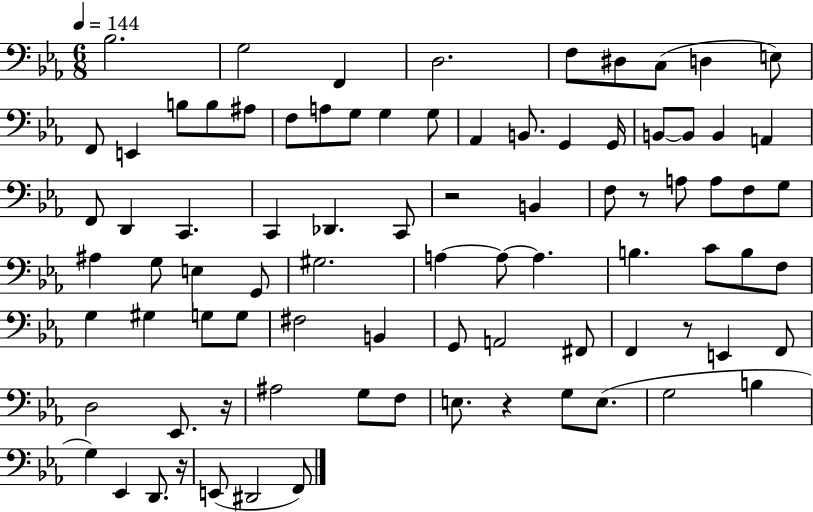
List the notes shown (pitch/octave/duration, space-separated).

Bb3/h. G3/h F2/q D3/h. F3/e D#3/e C3/e D3/q E3/e F2/e E2/q B3/e B3/e A#3/e F3/e A3/e G3/e G3/q G3/e Ab2/q B2/e. G2/q G2/s B2/e B2/e B2/q A2/q F2/e D2/q C2/q. C2/q Db2/q. C2/e R/h B2/q F3/e R/e A3/e A3/e F3/e G3/e A#3/q G3/e E3/q G2/e G#3/h. A3/q A3/e A3/q. B3/q. C4/e B3/e F3/e G3/q G#3/q G3/e G3/e F#3/h B2/q G2/e A2/h F#2/e F2/q R/e E2/q F2/e D3/h Eb2/e. R/s A#3/h G3/e F3/e E3/e. R/q G3/e E3/e. G3/h B3/q G3/q Eb2/q D2/e. R/s E2/e D#2/h F2/e